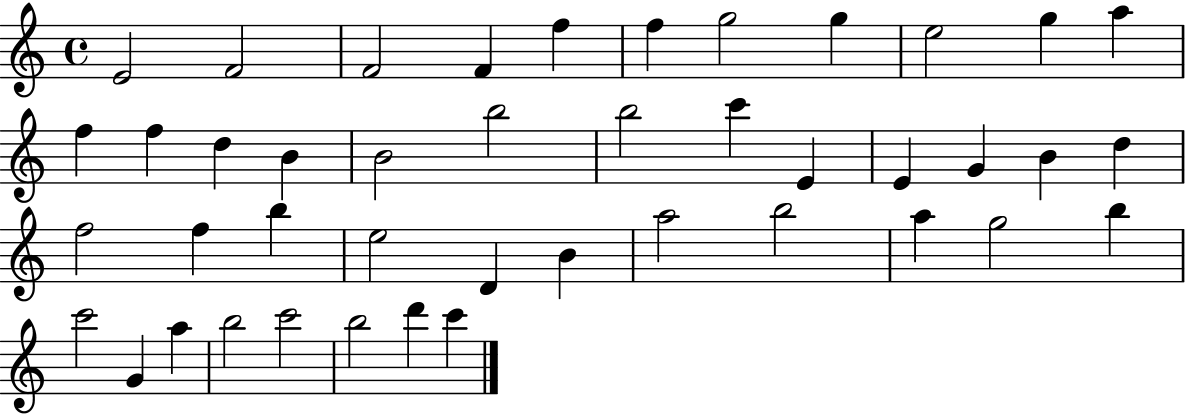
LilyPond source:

{
  \clef treble
  \time 4/4
  \defaultTimeSignature
  \key c \major
  e'2 f'2 | f'2 f'4 f''4 | f''4 g''2 g''4 | e''2 g''4 a''4 | \break f''4 f''4 d''4 b'4 | b'2 b''2 | b''2 c'''4 e'4 | e'4 g'4 b'4 d''4 | \break f''2 f''4 b''4 | e''2 d'4 b'4 | a''2 b''2 | a''4 g''2 b''4 | \break c'''2 g'4 a''4 | b''2 c'''2 | b''2 d'''4 c'''4 | \bar "|."
}